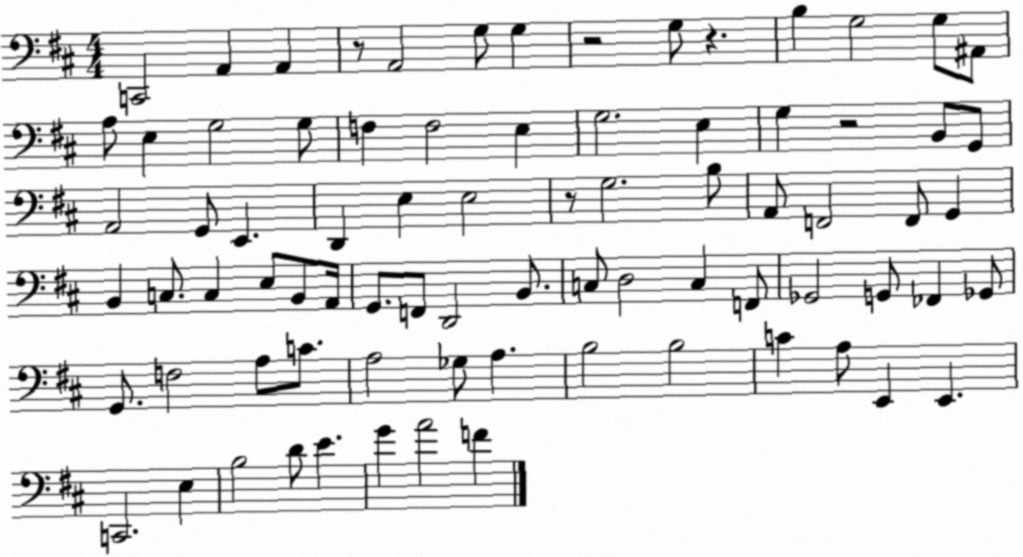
X:1
T:
M:4/4
L:1/8
K:D clef=bass
=C,,4 A,,2 A,,2 | z A,,4 G, G,2 | z4 G, z3 | B,2 G,4 G, ^A,, |
A, E,2 G,4 G, | =F,2 =F,4 E,2 | G,6 E,2 | G,2 z4 B,, G,, |
A,,4 G,, E,,3 | D,,2 E,2 E,4 | z G,6 B, | A,, =F,,4 =F,, G,,2 |
B,,2 =C,3/2 =C,2 E, B,, A,,/2 | G,,3/2 =F,, D,,4 B,,3/2 | =C, D,4 =C,2 =F,, | _G,,4 =G,, _F,,2 _G,, |
G,,3/2 =F,4 A, =C3/2 | A,4 _G, A,3 | B,4 B,4 | =C2 A, E,,2 E,,3 |
=C,,6 E,2 | B,4 D E3 | G2 A4 =F2 |]